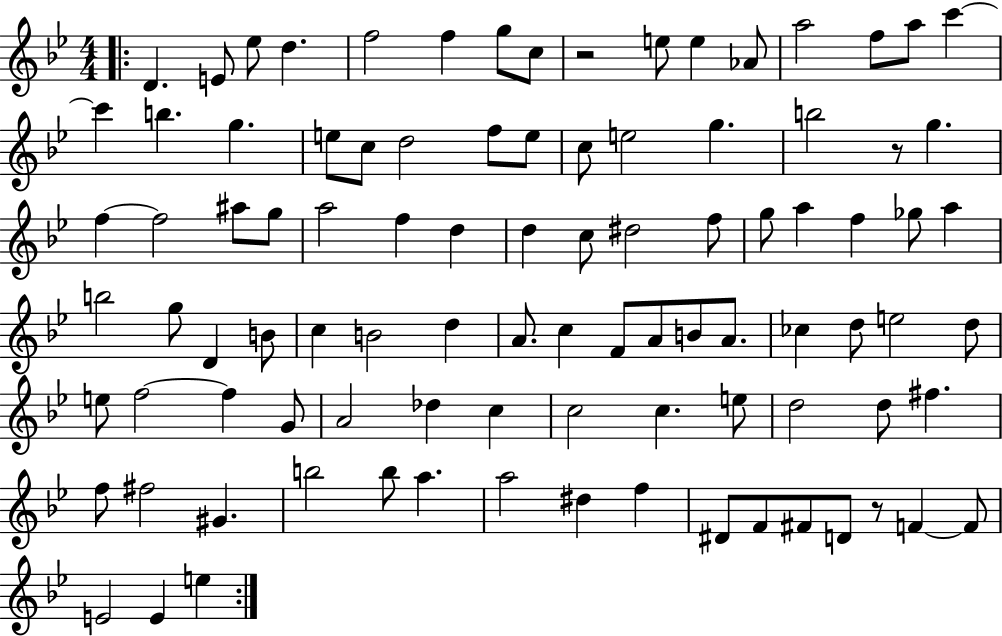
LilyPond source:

{
  \clef treble
  \numericTimeSignature
  \time 4/4
  \key bes \major
  \repeat volta 2 { \bar ".|:" d'4. e'8 ees''8 d''4. | f''2 f''4 g''8 c''8 | r2 e''8 e''4 aes'8 | a''2 f''8 a''8 c'''4~ | \break c'''4 b''4. g''4. | e''8 c''8 d''2 f''8 e''8 | c''8 e''2 g''4. | b''2 r8 g''4. | \break f''4~ f''2 ais''8 g''8 | a''2 f''4 d''4 | d''4 c''8 dis''2 f''8 | g''8 a''4 f''4 ges''8 a''4 | \break b''2 g''8 d'4 b'8 | c''4 b'2 d''4 | a'8. c''4 f'8 a'8 b'8 a'8. | ces''4 d''8 e''2 d''8 | \break e''8 f''2~ f''4 g'8 | a'2 des''4 c''4 | c''2 c''4. e''8 | d''2 d''8 fis''4. | \break f''8 fis''2 gis'4. | b''2 b''8 a''4. | a''2 dis''4 f''4 | dis'8 f'8 fis'8 d'8 r8 f'4~ f'8 | \break e'2 e'4 e''4 | }
}